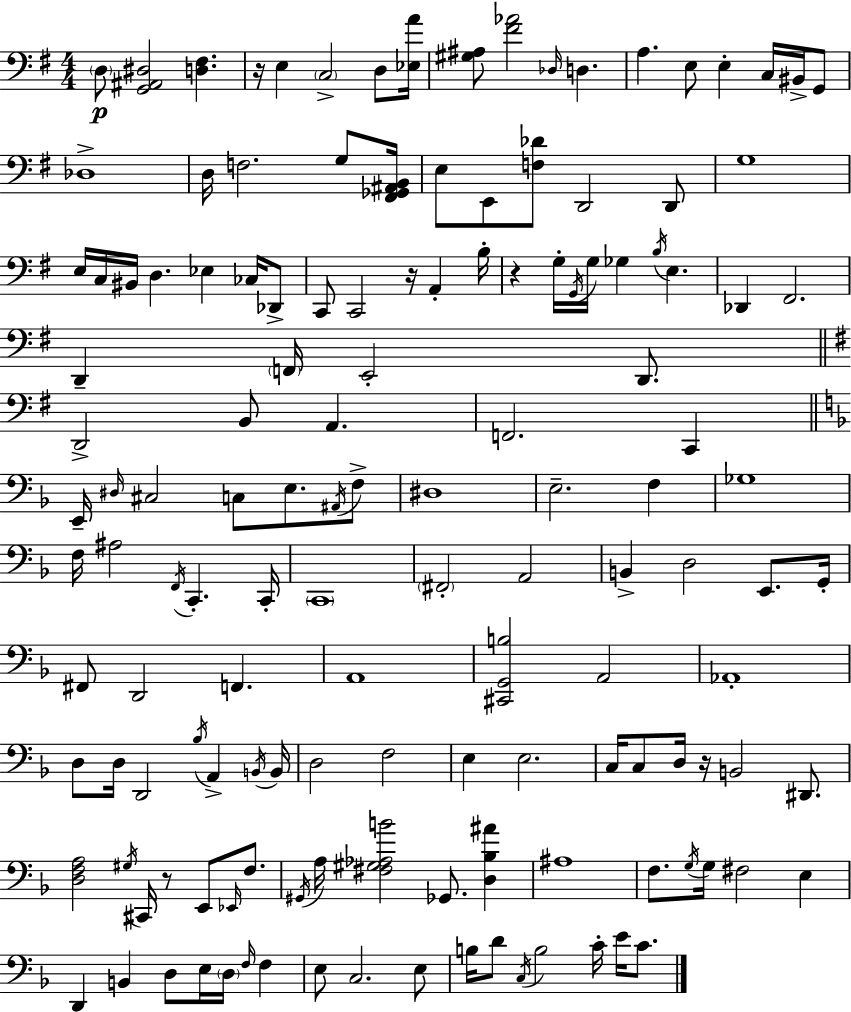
D3/e [G2,A#2,D#3]/h [D3,F#3]/q. R/s E3/q C3/h D3/e [Eb3,A4]/s [G#3,A#3]/e [F#4,Ab4]/h {Db3/s} D3/q. A3/q. E3/e E3/q C3/s B#2/s G2/e Db3/w D3/s F3/h. G3/e [F#2,Gb2,A#2,B2]/s E3/e E2/e [F3,Db4]/e D2/h D2/e G3/w E3/s C3/s B#2/s D3/q. Eb3/q Cb3/s Db2/e C2/e C2/h R/s A2/q B3/s R/q G3/s {G2/s} G3/s Gb3/q {B3/s} E3/q. Db2/q F#2/h. D2/q F2/s E2/h D2/e. D2/h B2/e A2/q. F2/h. C2/q E2/s {D#3/s} C#3/h C3/e E3/e. {A#2/s} F3/e D#3/w E3/h. F3/q Gb3/w F3/s A#3/h {F2/s} C2/q. C2/s C2/w F#2/h A2/h B2/q D3/h E2/e. G2/s F#2/e D2/h F2/q. A2/w [C#2,G2,B3]/h A2/h Ab2/w D3/e D3/s D2/h {Bb3/s} A2/q {B2/s} B2/s D3/h F3/h E3/q E3/h. C3/s C3/e D3/s R/s B2/h D#2/e. [D3,F3,A3]/h {G#3/s} C#2/s R/e E2/e {Eb2/s} F3/e. {G#2/s} A3/s [F#3,G#3,Ab3,B4]/h Gb2/e. [D3,Bb3,A#4]/q A#3/w F3/e. {G3/s} G3/s F#3/h E3/q D2/q B2/q D3/e E3/s D3/s {F3/s} F3/q E3/e C3/h. E3/e B3/s D4/e {C3/s} B3/h C4/s E4/s C4/e.